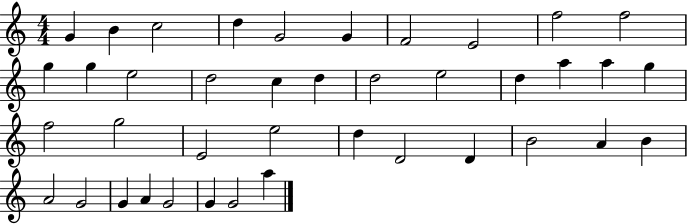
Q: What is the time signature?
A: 4/4